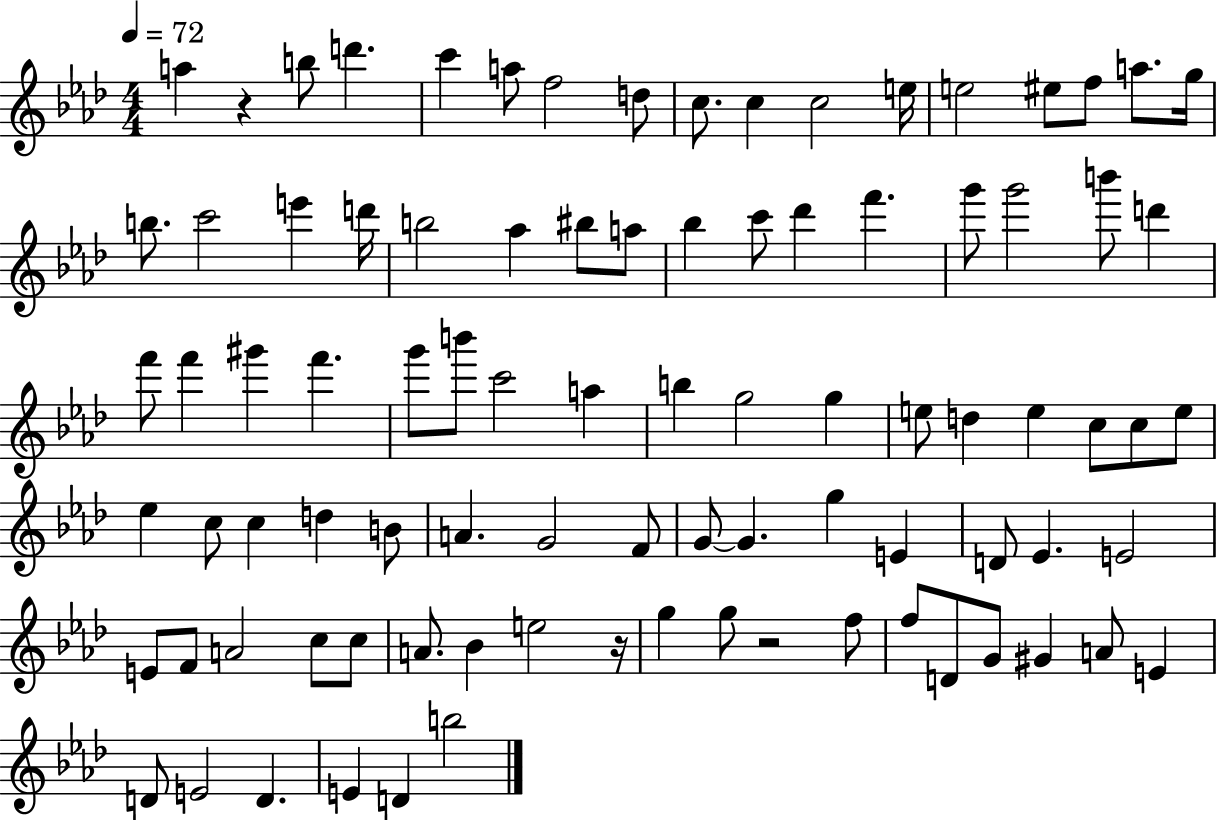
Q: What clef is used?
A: treble